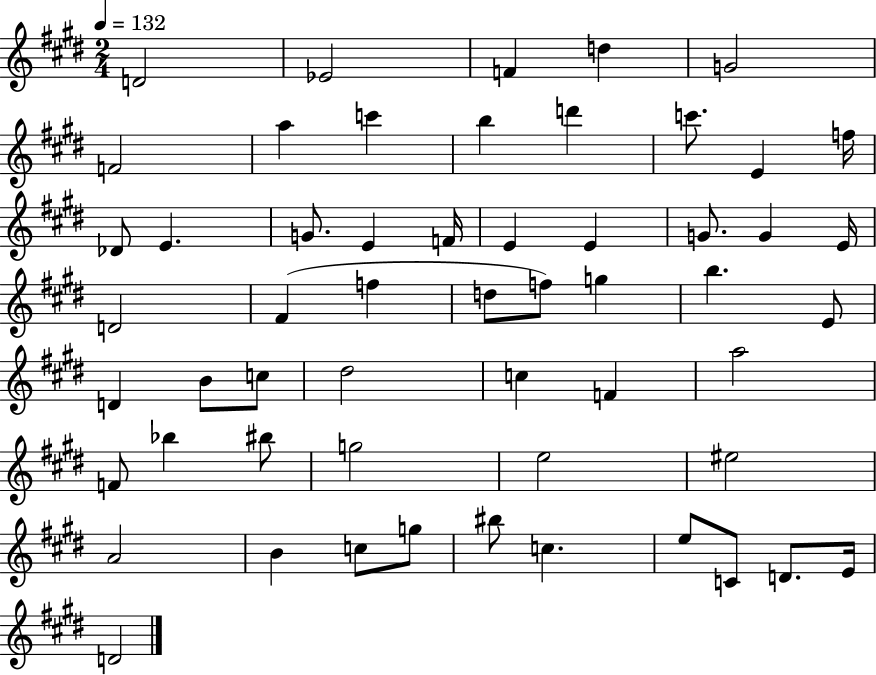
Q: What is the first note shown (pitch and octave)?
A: D4